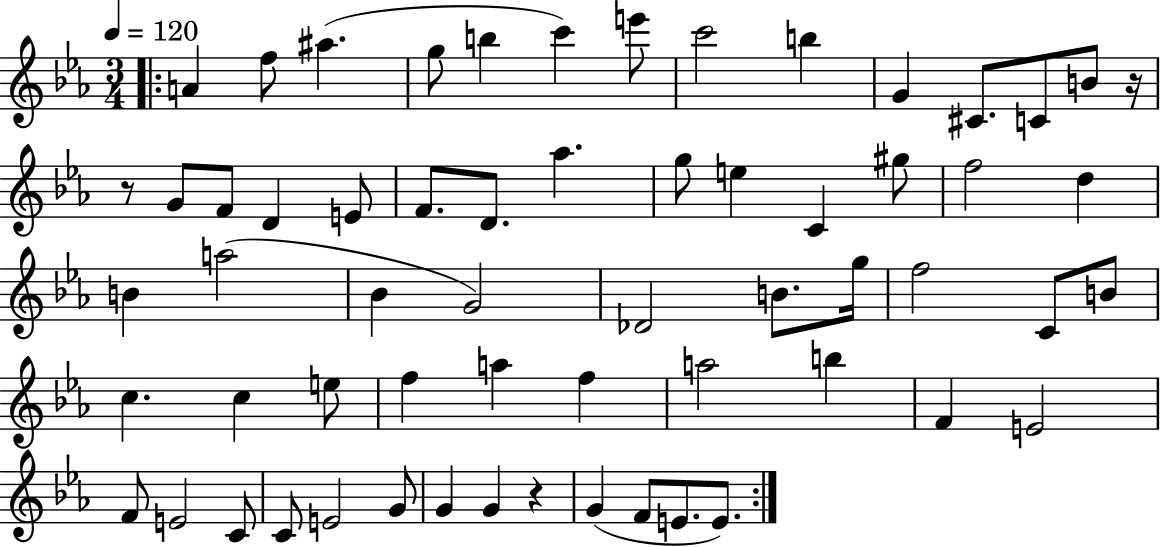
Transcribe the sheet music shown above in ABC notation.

X:1
T:
M:3/4
L:1/8
Q:1/4=120
K:Eb
|: =A2 f (^a3 | g =b2 c'2) =e' | c'4 =b2 | G2 ^C3/2 =C =B z/2 |
z G F D2 =E | F3/2 D3/2 a3 | g =e2 C2 ^g | f4 d2 |
=B2 (=a4 | B2 G4) | _D4 =B3/2 g/2 | f4 C =B |
c3 c2 =e | f2 =a2 f2 | =a4 =b2 | F2 =E4 |
F =E4 C | C =E4 G | G2 G2 z2 | (G2 F =E3/2 =E3/2) :|